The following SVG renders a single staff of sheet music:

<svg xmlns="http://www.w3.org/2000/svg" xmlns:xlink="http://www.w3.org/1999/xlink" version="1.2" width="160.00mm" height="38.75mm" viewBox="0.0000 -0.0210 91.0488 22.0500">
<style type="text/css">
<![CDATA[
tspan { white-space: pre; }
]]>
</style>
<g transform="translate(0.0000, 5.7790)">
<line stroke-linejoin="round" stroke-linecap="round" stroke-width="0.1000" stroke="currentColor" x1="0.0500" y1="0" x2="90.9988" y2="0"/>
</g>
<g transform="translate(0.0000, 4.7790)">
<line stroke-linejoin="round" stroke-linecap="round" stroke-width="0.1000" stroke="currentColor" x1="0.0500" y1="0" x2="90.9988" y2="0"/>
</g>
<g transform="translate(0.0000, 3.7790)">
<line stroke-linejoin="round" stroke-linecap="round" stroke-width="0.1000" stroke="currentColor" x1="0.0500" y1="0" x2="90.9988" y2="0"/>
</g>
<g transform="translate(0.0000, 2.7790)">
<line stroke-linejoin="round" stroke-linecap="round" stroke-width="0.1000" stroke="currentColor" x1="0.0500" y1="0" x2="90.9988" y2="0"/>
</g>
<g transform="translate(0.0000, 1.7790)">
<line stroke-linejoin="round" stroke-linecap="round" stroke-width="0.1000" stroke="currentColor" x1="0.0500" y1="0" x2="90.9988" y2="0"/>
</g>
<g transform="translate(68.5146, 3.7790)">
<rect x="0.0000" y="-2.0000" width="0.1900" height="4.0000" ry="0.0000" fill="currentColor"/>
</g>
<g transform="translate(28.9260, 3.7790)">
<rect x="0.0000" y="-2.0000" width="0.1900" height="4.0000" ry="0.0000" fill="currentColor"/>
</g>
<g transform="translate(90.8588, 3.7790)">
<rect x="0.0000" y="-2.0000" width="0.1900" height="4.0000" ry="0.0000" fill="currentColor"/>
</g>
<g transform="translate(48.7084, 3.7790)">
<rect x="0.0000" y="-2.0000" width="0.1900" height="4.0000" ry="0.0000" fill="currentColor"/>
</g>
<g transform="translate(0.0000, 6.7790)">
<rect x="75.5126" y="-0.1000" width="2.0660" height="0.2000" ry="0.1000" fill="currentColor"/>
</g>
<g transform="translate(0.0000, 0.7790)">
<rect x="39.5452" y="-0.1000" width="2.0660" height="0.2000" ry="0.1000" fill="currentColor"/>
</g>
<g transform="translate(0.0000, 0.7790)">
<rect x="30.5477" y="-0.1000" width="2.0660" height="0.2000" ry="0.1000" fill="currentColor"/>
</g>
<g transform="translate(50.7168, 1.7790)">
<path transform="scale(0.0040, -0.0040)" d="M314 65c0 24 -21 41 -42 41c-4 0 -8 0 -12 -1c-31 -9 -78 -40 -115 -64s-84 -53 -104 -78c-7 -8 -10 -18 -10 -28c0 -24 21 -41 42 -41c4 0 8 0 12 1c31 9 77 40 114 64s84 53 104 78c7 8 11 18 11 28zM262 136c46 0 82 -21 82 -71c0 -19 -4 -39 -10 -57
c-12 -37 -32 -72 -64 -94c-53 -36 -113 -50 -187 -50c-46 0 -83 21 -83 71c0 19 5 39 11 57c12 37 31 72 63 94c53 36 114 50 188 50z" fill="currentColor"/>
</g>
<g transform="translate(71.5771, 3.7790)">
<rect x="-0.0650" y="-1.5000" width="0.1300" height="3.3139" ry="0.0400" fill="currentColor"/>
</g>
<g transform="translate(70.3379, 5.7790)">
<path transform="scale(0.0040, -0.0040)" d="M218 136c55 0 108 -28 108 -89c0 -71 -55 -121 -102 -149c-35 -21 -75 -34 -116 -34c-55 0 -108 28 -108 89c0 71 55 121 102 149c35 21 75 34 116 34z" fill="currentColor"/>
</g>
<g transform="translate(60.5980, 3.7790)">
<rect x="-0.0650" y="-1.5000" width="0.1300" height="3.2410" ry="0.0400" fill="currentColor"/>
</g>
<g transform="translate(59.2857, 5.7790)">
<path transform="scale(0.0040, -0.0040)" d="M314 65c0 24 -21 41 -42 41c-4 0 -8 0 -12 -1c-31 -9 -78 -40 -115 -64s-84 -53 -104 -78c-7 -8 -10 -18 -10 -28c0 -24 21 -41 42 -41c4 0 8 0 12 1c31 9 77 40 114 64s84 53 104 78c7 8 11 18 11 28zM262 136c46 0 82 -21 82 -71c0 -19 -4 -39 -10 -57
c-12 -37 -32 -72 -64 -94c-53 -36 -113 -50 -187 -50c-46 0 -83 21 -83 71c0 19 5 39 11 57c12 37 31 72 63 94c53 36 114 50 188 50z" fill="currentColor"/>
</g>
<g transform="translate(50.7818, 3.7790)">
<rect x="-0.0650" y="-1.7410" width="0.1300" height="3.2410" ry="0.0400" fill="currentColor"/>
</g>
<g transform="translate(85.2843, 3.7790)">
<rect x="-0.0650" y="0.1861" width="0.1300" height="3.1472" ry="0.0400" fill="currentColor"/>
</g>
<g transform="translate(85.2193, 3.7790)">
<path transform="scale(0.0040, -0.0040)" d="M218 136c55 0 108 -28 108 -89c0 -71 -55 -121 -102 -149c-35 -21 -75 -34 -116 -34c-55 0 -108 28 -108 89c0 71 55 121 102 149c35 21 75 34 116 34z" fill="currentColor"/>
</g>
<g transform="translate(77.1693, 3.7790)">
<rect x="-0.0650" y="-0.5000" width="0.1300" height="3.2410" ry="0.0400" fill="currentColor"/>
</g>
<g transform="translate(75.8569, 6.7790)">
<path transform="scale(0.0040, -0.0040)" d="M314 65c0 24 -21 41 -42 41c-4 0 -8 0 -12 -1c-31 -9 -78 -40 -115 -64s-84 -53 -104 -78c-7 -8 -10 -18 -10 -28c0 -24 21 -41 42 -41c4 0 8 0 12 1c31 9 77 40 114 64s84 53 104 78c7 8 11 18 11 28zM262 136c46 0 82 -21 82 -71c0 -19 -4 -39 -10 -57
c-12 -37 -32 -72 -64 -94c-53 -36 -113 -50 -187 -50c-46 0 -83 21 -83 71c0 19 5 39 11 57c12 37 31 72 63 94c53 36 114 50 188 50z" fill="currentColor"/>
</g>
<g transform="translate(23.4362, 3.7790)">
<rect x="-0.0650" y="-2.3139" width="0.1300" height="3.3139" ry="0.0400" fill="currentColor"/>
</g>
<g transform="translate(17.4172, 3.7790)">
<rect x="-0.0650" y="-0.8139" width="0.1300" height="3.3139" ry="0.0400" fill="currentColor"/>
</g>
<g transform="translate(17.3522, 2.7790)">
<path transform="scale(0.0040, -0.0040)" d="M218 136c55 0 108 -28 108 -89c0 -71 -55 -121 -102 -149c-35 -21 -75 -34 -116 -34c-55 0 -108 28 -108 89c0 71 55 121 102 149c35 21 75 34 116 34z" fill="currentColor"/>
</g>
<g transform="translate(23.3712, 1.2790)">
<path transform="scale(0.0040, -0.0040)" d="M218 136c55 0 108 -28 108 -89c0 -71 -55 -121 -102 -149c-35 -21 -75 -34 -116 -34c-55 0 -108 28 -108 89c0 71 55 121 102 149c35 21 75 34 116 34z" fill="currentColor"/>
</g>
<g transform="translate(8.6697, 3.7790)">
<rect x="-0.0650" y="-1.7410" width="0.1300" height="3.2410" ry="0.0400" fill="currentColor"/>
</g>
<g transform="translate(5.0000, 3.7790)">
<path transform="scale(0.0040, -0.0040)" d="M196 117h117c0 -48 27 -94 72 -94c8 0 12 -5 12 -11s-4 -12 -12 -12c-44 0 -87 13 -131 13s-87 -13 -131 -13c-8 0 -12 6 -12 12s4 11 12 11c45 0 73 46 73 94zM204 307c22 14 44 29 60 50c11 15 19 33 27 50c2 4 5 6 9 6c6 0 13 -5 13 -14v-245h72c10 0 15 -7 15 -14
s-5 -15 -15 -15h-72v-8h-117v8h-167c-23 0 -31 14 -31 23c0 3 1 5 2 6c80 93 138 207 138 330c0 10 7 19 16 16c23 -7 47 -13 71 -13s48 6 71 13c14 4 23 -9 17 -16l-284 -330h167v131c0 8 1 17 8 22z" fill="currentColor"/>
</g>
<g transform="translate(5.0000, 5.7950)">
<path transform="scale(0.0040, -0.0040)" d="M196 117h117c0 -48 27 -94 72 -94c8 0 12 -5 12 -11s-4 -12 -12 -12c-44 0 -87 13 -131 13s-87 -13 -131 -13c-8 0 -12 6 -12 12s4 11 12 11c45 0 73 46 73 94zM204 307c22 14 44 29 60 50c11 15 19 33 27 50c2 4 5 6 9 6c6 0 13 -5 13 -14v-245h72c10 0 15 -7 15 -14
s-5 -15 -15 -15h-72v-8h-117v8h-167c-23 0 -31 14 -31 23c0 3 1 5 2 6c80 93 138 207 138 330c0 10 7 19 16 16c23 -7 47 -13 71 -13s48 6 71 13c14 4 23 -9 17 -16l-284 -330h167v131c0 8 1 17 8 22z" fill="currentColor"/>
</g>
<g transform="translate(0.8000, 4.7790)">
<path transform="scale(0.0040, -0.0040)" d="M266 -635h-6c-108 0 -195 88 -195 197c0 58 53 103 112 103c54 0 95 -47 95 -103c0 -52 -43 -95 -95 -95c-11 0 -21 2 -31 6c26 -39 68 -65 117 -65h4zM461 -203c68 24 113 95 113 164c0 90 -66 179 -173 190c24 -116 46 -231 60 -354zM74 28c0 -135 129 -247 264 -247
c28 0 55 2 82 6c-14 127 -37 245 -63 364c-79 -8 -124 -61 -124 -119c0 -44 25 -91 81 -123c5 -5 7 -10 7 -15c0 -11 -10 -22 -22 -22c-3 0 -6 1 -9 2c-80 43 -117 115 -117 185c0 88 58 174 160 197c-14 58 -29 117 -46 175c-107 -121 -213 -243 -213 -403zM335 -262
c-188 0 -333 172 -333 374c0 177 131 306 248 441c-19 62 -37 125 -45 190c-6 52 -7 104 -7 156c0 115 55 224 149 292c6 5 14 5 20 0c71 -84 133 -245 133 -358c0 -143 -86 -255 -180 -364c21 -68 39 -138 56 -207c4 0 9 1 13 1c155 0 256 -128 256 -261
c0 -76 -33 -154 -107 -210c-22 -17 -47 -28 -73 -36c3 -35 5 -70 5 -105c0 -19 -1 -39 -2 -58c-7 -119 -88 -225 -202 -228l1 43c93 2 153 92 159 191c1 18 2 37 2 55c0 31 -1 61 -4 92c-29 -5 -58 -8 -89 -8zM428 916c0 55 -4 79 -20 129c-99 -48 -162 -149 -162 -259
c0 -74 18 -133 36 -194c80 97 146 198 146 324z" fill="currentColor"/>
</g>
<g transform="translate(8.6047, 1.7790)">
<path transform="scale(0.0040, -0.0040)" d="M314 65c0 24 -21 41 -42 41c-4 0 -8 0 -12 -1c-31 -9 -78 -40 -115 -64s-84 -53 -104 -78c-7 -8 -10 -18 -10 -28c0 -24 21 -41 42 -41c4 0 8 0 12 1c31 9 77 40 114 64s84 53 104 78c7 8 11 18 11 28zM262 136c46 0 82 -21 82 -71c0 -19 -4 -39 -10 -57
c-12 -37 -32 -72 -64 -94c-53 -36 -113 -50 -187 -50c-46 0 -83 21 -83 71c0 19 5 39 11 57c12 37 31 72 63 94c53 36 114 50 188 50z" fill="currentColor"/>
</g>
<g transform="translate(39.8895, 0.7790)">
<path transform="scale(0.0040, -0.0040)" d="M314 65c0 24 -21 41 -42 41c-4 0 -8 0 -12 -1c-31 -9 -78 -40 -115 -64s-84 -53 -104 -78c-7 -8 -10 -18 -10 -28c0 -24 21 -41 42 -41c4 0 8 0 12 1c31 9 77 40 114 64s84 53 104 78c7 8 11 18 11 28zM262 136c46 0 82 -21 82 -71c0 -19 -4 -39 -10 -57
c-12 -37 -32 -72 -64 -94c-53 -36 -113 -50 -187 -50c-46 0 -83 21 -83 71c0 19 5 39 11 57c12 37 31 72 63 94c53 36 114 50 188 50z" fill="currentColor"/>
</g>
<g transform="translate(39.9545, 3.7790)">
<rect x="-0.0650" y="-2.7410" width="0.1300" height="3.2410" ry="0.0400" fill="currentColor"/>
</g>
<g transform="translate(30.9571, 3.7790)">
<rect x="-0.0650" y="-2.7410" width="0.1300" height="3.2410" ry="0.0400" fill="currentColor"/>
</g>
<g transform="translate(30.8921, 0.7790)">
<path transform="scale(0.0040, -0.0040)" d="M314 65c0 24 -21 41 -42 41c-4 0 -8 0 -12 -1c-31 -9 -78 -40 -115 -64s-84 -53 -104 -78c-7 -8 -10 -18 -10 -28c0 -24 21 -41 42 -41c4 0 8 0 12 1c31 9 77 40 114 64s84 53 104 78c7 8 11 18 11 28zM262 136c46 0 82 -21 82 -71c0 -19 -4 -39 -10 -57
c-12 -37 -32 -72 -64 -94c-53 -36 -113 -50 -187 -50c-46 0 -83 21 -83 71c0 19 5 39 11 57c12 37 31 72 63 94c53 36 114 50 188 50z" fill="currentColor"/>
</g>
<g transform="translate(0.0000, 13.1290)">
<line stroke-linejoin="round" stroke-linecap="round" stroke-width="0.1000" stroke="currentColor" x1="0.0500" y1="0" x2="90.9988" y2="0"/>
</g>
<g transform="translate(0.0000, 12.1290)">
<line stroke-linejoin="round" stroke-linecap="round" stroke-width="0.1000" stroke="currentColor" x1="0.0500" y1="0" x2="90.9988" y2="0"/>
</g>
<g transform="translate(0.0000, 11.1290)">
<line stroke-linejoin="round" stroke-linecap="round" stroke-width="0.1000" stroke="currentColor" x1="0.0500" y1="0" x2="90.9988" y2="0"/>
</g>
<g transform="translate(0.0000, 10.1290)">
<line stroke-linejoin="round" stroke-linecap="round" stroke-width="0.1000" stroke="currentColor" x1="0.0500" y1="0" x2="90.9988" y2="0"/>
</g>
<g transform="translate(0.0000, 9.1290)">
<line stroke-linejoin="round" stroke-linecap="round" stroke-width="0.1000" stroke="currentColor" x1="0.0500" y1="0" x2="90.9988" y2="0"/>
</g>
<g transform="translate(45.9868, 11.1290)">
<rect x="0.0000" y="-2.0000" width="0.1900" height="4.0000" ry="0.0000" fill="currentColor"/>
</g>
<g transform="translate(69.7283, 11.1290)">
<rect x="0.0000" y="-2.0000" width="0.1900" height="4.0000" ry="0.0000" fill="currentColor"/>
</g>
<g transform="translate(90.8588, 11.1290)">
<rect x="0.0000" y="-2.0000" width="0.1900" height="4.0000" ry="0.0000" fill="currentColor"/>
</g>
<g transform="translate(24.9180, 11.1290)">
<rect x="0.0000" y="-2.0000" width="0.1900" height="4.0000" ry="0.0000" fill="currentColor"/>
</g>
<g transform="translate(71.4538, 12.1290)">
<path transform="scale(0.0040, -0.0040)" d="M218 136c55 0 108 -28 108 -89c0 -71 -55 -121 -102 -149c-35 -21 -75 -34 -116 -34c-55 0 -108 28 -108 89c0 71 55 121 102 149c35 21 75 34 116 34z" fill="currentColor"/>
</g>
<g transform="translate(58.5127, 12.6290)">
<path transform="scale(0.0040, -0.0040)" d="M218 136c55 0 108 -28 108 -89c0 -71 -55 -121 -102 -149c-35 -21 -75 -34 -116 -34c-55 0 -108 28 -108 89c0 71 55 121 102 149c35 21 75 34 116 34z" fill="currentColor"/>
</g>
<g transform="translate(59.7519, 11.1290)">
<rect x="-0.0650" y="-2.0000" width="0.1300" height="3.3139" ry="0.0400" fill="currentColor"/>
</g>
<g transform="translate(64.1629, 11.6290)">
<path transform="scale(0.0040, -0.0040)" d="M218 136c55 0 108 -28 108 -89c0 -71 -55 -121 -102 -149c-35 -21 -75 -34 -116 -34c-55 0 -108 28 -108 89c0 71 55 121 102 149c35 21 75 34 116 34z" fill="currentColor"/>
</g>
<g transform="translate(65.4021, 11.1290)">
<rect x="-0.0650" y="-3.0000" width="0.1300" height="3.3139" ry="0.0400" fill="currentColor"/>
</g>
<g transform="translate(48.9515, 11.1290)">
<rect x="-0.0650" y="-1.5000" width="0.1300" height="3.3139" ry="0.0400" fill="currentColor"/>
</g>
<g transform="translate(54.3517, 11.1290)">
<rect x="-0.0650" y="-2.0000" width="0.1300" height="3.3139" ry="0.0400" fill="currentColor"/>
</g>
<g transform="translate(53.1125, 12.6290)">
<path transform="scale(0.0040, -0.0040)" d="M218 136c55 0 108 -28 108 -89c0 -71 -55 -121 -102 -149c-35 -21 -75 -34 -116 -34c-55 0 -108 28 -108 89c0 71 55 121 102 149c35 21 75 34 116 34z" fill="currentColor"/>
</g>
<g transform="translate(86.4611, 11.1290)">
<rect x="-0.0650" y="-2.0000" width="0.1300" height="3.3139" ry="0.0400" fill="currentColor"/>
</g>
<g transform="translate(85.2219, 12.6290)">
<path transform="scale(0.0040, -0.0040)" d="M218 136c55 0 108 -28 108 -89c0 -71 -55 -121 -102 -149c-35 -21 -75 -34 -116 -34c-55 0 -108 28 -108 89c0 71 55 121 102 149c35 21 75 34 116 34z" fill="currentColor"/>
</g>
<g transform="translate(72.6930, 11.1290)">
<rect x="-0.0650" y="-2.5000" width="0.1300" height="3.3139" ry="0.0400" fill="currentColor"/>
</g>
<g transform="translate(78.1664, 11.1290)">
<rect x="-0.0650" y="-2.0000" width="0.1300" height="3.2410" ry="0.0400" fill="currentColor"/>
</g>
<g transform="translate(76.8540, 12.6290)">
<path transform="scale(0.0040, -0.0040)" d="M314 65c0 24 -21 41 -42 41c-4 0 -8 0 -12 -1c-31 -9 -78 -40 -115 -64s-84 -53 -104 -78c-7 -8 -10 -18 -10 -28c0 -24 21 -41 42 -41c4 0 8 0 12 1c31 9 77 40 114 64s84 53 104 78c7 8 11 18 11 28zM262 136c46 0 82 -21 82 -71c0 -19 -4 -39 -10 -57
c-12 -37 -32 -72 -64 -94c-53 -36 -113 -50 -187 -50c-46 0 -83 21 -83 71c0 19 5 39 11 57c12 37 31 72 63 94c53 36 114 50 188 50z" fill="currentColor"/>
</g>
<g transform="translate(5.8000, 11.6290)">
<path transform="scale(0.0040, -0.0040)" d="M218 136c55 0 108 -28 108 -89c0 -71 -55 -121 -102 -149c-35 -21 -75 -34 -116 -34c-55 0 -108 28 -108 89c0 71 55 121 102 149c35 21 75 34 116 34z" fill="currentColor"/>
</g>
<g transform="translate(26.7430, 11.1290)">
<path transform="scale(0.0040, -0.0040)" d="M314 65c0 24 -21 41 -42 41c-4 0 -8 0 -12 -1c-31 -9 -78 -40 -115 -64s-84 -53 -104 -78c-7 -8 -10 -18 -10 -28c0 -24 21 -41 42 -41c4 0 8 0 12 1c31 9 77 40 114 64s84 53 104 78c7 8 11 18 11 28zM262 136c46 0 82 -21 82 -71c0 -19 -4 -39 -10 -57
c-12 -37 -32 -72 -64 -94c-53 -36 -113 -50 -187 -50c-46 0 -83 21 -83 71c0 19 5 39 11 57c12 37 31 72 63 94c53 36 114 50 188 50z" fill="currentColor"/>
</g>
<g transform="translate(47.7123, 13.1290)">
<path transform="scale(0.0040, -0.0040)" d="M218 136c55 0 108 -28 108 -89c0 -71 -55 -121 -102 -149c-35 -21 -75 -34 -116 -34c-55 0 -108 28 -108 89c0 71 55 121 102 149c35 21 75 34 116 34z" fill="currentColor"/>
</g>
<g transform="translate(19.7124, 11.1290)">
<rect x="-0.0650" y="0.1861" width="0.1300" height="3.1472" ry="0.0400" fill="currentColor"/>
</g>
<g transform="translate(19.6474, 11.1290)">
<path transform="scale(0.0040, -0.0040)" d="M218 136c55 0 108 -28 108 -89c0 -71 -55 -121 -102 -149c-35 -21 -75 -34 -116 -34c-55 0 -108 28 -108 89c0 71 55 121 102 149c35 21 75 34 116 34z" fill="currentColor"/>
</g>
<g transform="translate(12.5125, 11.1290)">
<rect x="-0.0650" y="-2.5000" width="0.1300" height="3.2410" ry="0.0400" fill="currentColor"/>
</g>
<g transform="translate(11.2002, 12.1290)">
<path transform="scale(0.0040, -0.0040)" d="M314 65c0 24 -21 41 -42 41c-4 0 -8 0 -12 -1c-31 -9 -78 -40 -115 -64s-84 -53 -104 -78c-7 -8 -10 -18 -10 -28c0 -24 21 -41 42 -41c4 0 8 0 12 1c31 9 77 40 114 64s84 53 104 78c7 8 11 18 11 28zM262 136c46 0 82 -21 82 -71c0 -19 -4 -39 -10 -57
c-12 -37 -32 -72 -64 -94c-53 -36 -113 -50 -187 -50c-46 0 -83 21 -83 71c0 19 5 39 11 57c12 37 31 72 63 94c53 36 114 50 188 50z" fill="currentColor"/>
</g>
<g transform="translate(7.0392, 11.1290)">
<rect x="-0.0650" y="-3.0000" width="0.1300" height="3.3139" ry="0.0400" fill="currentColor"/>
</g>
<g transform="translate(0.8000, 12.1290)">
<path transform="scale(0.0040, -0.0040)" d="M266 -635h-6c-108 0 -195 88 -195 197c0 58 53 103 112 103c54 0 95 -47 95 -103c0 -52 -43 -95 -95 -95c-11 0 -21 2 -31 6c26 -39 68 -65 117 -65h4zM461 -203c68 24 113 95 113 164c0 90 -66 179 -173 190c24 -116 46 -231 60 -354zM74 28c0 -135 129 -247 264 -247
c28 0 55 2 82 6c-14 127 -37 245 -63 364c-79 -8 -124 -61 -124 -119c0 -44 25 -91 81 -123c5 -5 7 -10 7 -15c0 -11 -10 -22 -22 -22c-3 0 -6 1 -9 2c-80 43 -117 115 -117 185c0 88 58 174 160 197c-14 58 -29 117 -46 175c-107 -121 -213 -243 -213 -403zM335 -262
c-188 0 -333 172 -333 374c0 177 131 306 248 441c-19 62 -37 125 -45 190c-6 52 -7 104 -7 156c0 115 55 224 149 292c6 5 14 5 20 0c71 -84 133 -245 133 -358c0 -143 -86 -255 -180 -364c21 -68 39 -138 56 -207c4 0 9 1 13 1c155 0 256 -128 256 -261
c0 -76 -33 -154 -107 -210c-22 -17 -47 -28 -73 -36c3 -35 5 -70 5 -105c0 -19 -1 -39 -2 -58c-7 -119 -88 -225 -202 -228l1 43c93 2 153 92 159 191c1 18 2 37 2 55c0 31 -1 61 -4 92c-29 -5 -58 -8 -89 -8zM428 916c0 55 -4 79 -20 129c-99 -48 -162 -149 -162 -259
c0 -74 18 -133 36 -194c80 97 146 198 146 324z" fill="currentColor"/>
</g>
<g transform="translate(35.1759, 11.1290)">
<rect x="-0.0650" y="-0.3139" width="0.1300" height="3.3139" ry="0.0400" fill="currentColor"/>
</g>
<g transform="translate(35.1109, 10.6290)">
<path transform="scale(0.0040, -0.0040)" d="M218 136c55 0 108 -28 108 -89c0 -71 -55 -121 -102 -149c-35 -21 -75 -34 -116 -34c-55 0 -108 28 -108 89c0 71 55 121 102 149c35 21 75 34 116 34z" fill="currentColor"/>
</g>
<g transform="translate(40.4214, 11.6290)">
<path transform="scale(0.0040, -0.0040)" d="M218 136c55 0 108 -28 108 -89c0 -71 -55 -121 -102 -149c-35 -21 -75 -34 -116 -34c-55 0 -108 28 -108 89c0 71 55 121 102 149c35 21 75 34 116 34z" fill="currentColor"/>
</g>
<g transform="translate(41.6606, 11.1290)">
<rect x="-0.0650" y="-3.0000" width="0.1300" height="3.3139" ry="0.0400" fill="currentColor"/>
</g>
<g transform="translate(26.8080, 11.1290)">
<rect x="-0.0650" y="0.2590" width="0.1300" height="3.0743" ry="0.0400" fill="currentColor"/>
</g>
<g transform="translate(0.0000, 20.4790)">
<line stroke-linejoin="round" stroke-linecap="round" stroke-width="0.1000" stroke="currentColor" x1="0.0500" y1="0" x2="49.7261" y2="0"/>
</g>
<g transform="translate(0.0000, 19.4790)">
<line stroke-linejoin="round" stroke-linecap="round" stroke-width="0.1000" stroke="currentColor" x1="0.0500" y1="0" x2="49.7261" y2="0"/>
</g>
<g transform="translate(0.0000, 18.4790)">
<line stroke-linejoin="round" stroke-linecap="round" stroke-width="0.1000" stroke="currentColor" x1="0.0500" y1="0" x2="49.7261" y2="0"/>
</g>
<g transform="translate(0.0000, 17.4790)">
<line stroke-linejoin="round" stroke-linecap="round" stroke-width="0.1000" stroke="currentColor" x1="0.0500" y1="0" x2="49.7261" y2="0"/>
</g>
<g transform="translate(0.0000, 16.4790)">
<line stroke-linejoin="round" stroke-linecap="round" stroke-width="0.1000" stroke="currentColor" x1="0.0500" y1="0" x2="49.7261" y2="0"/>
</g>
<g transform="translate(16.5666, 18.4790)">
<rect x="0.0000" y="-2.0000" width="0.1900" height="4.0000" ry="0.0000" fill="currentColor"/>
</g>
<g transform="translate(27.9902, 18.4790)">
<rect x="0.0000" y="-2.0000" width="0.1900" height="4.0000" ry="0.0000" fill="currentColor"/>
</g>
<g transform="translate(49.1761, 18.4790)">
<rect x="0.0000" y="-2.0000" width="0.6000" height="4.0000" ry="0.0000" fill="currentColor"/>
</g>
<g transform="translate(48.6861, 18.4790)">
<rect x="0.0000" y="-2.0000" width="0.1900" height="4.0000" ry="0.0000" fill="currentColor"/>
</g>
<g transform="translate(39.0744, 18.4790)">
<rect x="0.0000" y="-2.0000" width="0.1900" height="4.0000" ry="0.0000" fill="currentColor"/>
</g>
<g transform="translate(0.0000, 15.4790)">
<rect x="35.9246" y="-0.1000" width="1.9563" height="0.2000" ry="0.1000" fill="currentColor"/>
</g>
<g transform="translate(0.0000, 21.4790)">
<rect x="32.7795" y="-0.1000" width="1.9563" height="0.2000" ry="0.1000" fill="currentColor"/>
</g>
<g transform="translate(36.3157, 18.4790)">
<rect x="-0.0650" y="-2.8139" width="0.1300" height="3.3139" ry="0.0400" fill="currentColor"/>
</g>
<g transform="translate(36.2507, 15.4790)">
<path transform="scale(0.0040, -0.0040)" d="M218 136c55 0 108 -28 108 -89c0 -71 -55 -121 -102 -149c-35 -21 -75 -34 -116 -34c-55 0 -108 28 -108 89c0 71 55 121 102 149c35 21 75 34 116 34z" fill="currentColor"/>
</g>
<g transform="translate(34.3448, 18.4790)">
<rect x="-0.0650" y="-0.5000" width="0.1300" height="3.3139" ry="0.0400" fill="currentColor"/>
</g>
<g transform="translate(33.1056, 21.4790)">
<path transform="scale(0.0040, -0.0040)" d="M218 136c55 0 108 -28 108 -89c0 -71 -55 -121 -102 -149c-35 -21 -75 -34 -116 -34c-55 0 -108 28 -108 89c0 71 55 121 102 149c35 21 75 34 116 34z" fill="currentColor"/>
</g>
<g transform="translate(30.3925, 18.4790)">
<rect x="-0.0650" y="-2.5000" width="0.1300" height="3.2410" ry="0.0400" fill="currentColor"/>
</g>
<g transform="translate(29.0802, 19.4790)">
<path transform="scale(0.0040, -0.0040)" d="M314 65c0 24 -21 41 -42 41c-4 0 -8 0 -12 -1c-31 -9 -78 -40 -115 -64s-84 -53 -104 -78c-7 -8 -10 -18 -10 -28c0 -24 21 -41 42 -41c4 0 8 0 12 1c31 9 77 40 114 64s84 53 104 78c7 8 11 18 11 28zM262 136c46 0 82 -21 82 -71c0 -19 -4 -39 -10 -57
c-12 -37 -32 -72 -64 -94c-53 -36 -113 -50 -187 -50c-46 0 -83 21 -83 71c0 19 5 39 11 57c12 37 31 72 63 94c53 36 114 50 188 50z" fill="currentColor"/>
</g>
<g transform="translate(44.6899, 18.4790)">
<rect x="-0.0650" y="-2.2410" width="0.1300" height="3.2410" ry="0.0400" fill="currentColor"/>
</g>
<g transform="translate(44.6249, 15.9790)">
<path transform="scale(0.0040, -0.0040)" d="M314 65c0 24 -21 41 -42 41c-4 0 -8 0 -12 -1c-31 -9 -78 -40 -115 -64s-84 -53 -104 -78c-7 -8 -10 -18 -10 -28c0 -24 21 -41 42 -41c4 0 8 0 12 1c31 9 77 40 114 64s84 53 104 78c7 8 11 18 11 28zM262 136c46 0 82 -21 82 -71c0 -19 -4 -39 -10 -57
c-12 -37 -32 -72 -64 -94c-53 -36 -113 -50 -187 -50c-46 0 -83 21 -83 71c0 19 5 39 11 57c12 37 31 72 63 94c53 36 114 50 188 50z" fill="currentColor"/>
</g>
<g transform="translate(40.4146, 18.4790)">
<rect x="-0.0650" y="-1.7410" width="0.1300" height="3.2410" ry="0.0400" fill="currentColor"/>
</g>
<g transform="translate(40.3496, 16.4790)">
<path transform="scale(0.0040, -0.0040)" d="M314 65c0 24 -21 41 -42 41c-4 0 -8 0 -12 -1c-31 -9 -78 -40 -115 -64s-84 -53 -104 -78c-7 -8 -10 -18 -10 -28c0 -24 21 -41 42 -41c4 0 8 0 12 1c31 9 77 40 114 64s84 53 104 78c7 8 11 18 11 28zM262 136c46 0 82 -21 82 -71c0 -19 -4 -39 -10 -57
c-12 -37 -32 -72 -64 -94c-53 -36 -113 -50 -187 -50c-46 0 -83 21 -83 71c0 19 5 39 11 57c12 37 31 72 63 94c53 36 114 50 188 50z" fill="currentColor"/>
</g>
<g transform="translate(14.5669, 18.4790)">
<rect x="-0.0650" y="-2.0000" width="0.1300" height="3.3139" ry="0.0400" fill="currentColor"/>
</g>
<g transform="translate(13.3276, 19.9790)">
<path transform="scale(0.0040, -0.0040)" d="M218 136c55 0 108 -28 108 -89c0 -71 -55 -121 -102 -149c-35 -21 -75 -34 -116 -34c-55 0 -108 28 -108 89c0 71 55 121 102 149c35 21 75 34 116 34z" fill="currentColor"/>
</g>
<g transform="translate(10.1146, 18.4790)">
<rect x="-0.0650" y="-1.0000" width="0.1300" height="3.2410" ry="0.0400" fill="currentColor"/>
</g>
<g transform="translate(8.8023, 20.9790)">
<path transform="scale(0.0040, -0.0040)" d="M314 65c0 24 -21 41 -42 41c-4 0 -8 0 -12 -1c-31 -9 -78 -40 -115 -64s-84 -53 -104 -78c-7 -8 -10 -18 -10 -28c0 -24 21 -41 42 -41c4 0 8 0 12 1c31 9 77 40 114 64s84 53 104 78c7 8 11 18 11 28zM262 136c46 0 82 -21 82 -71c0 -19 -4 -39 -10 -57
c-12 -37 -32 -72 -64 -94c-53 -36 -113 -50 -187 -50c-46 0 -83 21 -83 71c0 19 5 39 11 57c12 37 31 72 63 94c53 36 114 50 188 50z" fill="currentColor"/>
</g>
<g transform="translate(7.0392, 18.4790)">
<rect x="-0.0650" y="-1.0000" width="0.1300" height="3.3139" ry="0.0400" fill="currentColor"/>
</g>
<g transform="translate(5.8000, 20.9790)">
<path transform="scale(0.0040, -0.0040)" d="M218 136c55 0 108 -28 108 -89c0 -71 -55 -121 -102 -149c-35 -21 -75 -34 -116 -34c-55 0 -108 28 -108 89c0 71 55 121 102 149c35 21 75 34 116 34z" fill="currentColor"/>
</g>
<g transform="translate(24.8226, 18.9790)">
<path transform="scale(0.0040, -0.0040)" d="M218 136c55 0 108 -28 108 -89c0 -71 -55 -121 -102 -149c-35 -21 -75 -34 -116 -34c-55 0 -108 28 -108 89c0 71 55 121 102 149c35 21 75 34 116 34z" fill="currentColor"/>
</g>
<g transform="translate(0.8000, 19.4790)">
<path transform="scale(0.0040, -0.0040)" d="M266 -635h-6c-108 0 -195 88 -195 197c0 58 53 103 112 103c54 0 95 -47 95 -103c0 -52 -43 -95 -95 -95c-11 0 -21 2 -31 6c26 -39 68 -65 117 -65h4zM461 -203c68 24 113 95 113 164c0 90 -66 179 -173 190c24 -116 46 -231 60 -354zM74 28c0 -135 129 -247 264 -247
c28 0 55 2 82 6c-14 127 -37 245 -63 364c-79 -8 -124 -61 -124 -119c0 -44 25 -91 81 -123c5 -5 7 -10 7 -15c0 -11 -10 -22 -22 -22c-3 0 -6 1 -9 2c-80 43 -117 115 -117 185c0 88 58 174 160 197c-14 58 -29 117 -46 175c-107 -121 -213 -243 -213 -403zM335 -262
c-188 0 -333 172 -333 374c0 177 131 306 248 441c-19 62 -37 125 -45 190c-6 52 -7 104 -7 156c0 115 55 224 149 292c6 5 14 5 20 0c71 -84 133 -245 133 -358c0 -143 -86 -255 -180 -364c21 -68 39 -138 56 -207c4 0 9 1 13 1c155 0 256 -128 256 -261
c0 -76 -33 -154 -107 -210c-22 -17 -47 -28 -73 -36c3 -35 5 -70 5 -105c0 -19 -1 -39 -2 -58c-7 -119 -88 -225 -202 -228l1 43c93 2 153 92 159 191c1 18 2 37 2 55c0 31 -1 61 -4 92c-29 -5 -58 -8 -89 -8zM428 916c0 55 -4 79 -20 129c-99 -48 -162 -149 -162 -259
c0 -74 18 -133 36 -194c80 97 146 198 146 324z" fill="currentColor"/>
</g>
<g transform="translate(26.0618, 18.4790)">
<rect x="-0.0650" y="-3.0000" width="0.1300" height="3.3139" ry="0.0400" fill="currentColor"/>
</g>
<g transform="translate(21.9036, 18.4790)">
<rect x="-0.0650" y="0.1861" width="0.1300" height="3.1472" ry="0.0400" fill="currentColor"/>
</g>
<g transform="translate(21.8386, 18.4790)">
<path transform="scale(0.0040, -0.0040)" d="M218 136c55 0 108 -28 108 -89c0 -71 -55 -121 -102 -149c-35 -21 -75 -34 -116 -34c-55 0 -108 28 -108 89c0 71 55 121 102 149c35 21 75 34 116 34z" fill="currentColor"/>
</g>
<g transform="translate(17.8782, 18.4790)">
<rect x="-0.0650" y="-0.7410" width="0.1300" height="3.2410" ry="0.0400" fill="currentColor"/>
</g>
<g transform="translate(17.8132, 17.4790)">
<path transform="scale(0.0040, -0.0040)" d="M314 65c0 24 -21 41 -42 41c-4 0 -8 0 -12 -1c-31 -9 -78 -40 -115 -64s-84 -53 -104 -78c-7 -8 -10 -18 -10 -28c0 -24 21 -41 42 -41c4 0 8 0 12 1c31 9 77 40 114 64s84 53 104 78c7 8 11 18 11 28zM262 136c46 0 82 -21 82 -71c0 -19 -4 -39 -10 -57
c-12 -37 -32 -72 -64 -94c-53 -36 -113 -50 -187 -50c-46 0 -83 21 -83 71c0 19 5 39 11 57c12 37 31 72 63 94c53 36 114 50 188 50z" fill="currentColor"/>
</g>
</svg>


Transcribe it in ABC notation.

X:1
T:
M:4/4
L:1/8
K:C
f4 d2 g2 | a4 a4 | f4 E4 | E2 C4 B2 |
A2 G4 B2 | B4 c2 A2 | E2 F2 F2 A2 | G2 F4 F2 |
D2 D4 F2 | d4 B2 A2 | G4 C2 a2 | f4 g4 |]